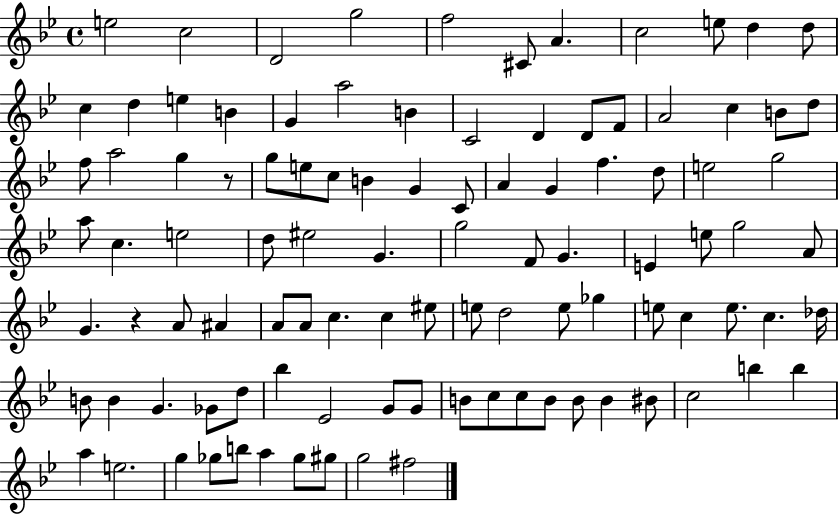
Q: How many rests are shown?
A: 2